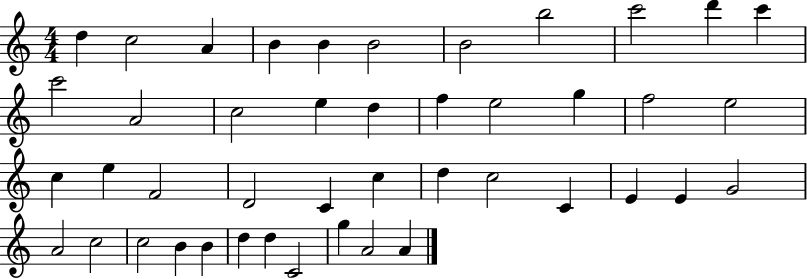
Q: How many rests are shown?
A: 0